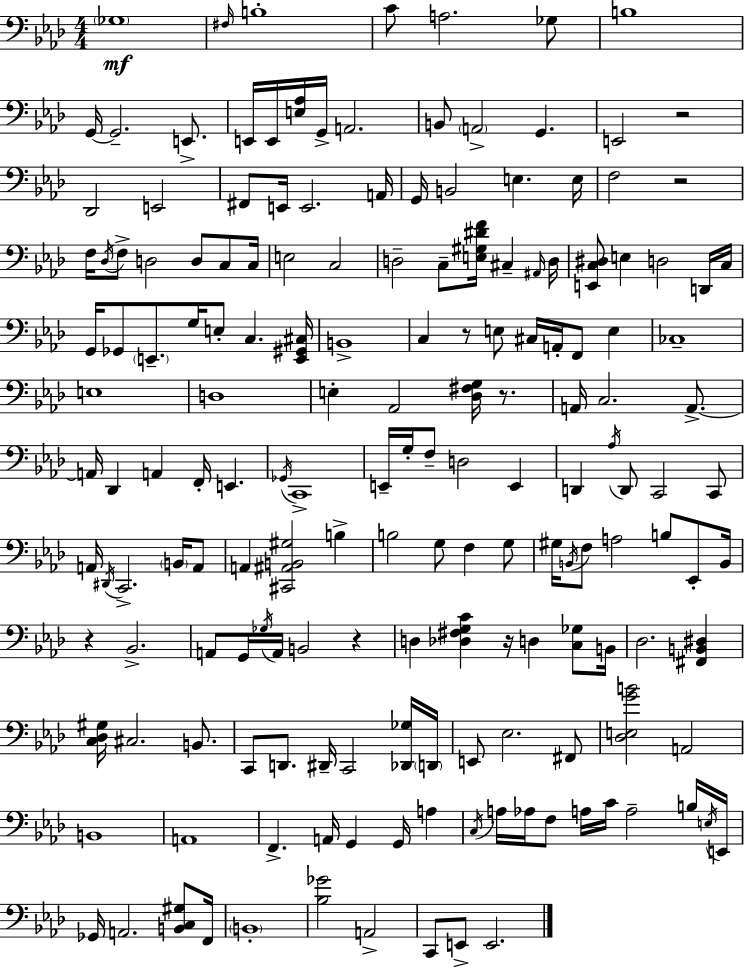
Gb3/w {F#3/s} B3/w C4/e A3/h. Gb3/e B3/w G2/s G2/h. E2/e. E2/s E2/s [E3,Ab3]/s G2/s A2/h. B2/e A2/h G2/q. E2/h R/h Db2/h E2/h F#2/e E2/s E2/h. A2/s G2/s B2/h E3/q. E3/s F3/h R/h F3/s {Db3/s} F3/e D3/h D3/e C3/e C3/s E3/h C3/h D3/h C3/e [E3,G#3,D#4,F4]/s C#3/q {A#2/s} D3/s [E2,C3,D#3]/e E3/q D3/h D2/s C3/s G2/s Gb2/e E2/e. G3/s E3/e C3/q. [E2,G#2,C#3]/s B2/w C3/q R/e E3/e C#3/s A2/s F2/e E3/q Cb3/w E3/w D3/w E3/q Ab2/h [Db3,F#3,G3]/s R/e. A2/s C3/h. A2/e. A2/s Db2/q A2/q F2/s E2/q. {Gb2/s} C2/w E2/s G3/s F3/e D3/h E2/q D2/q {Ab3/s} D2/e C2/h C2/e A2/s {D#2/s} C2/h. B2/s A2/e A2/q [C#2,A#2,B2,G#3]/h B3/q B3/h G3/e F3/q G3/e G#3/s {B2/s} F3/e A3/h B3/e Eb2/e B2/s R/q Bb2/h. A2/e G2/s {Gb3/s} A2/s B2/h R/q D3/q [Db3,F#3,G3,C4]/q R/s D3/q [C3,Gb3]/e B2/s Db3/h. [F#2,B2,D#3]/q [C3,Db3,G#3]/s C#3/h. B2/e. C2/e D2/e. D#2/s C2/h [Db2,Gb3]/s D2/s E2/e Eb3/h. F#2/e [Db3,E3,G4,B4]/h A2/h B2/w A2/w F2/q. A2/s G2/q G2/s A3/q {C3/s} A3/s Ab3/s F3/e A3/s C4/s A3/h B3/s {E3/s} E2/s Gb2/s A2/h. [B2,C3,G#3]/e F2/s B2/w [Bb3,Gb4]/h A2/h C2/e E2/e E2/h.